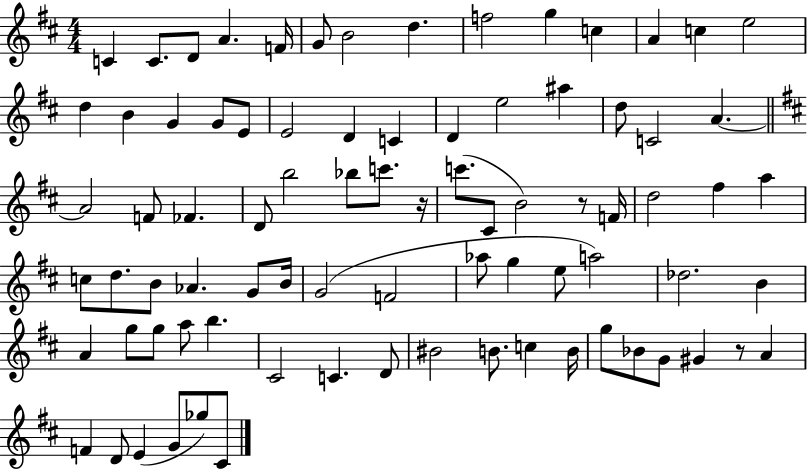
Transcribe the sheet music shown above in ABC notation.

X:1
T:
M:4/4
L:1/8
K:D
=C2 =C3/2 D A3 =F/2 | G B4 d3 | =f4 g2 =c2 | A2 =c2 e4 |
d2 B2 G2 G E | E4 D2 =C2 | D2 e4 ^a2 | d =C4 A3- ||
K:D
A4 =F _F3 | D b4 _b =c'3/2 z/2 | (=c'3/2 ^C B4) z =F/2 | d4 f2 a2 |
=c d3/2 B _A3 G B/2 | (G4 =F4 | _a g2 e =a4) | _d6 B2 |
A2 g g a b3 | C4 =C3 D | ^B4 =B3/2 =c2 =B/2 | g _B G ^G2 z A2 |
=F2 D (E2 G _g) C |]